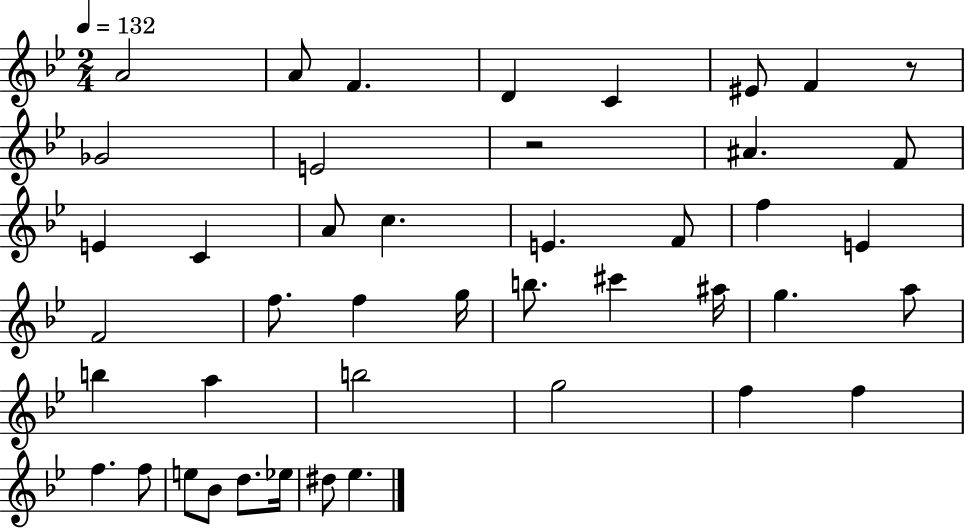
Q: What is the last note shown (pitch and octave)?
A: Eb5